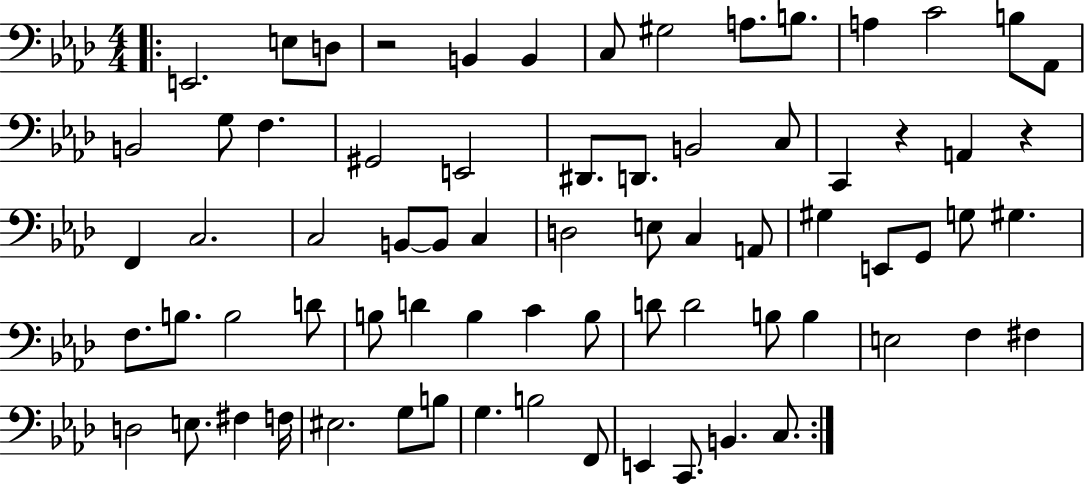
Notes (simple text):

E2/h. E3/e D3/e R/h B2/q B2/q C3/e G#3/h A3/e. B3/e. A3/q C4/h B3/e Ab2/e B2/h G3/e F3/q. G#2/h E2/h D#2/e. D2/e. B2/h C3/e C2/q R/q A2/q R/q F2/q C3/h. C3/h B2/e B2/e C3/q D3/h E3/e C3/q A2/e G#3/q E2/e G2/e G3/e G#3/q. F3/e. B3/e. B3/h D4/e B3/e D4/q B3/q C4/q B3/e D4/e D4/h B3/e B3/q E3/h F3/q F#3/q D3/h E3/e. F#3/q F3/s E#3/h. G3/e B3/e G3/q. B3/h F2/e E2/q C2/e. B2/q. C3/e.